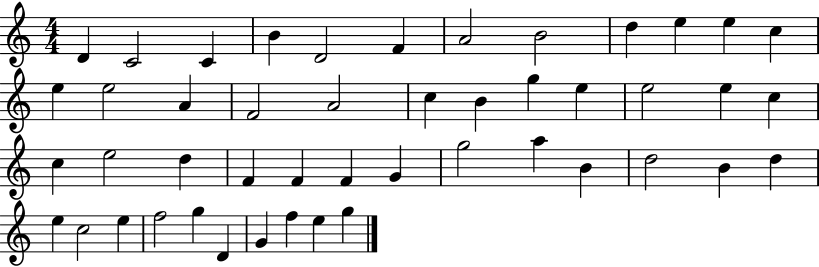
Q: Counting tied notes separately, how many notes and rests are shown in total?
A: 47